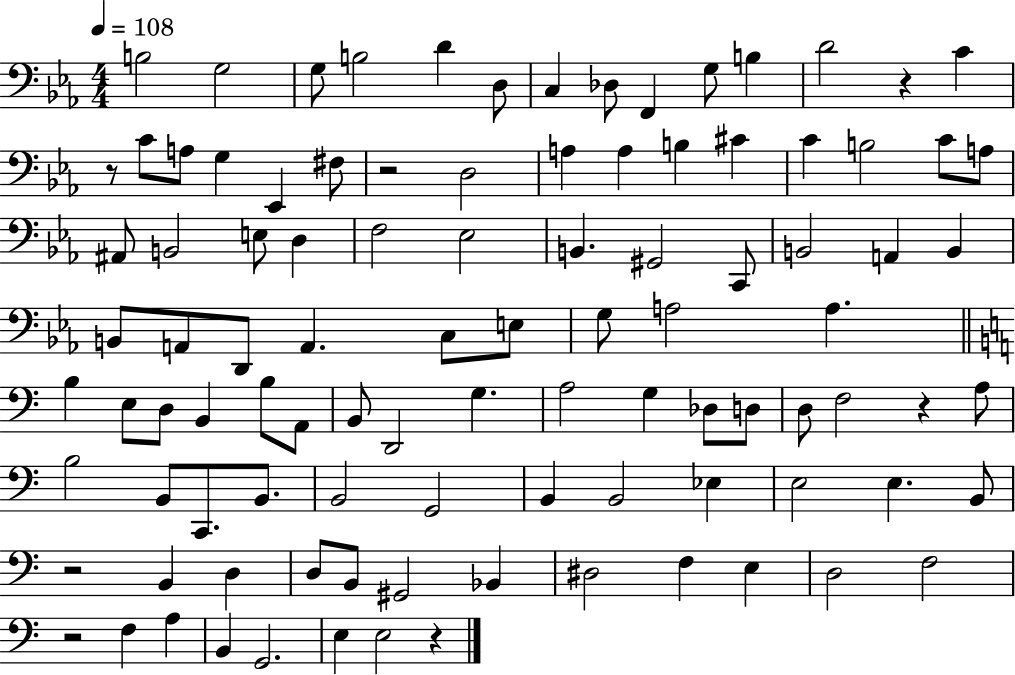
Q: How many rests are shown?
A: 7